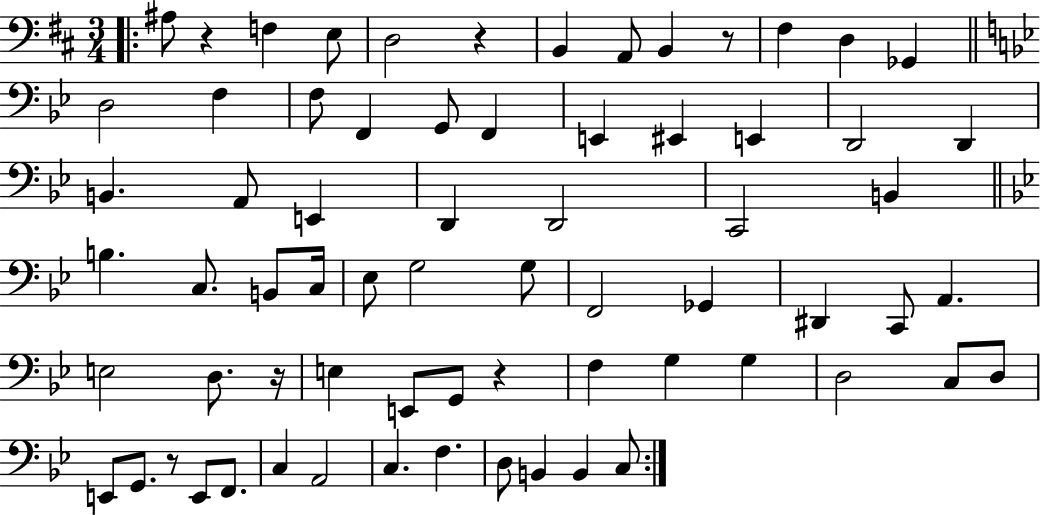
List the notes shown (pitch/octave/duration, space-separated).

A#3/e R/q F3/q E3/e D3/h R/q B2/q A2/e B2/q R/e F#3/q D3/q Gb2/q D3/h F3/q F3/e F2/q G2/e F2/q E2/q E#2/q E2/q D2/h D2/q B2/q. A2/e E2/q D2/q D2/h C2/h B2/q B3/q. C3/e. B2/e C3/s Eb3/e G3/h G3/e F2/h Gb2/q D#2/q C2/e A2/q. E3/h D3/e. R/s E3/q E2/e G2/e R/q F3/q G3/q G3/q D3/h C3/e D3/e E2/e G2/e. R/e E2/e F2/e. C3/q A2/h C3/q. F3/q. D3/e B2/q B2/q C3/e